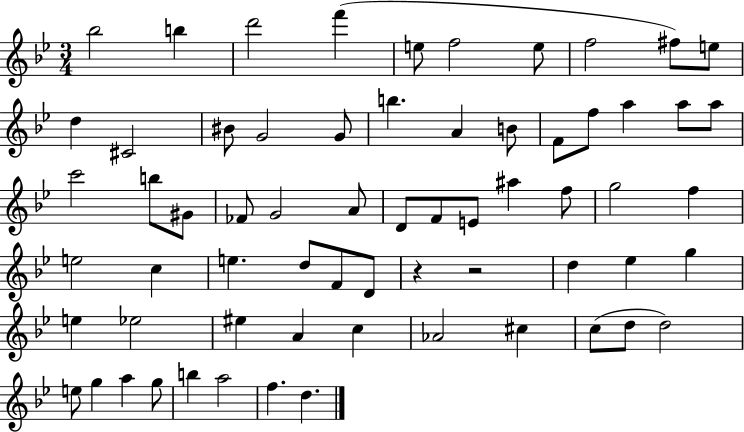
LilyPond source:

{
  \clef treble
  \numericTimeSignature
  \time 3/4
  \key bes \major
  bes''2 b''4 | d'''2 f'''4( | e''8 f''2 e''8 | f''2 fis''8) e''8 | \break d''4 cis'2 | bis'8 g'2 g'8 | b''4. a'4 b'8 | f'8 f''8 a''4 a''8 a''8 | \break c'''2 b''8 gis'8 | fes'8 g'2 a'8 | d'8 f'8 e'8 ais''4 f''8 | g''2 f''4 | \break e''2 c''4 | e''4. d''8 f'8 d'8 | r4 r2 | d''4 ees''4 g''4 | \break e''4 ees''2 | eis''4 a'4 c''4 | aes'2 cis''4 | c''8( d''8 d''2) | \break e''8 g''4 a''4 g''8 | b''4 a''2 | f''4. d''4. | \bar "|."
}